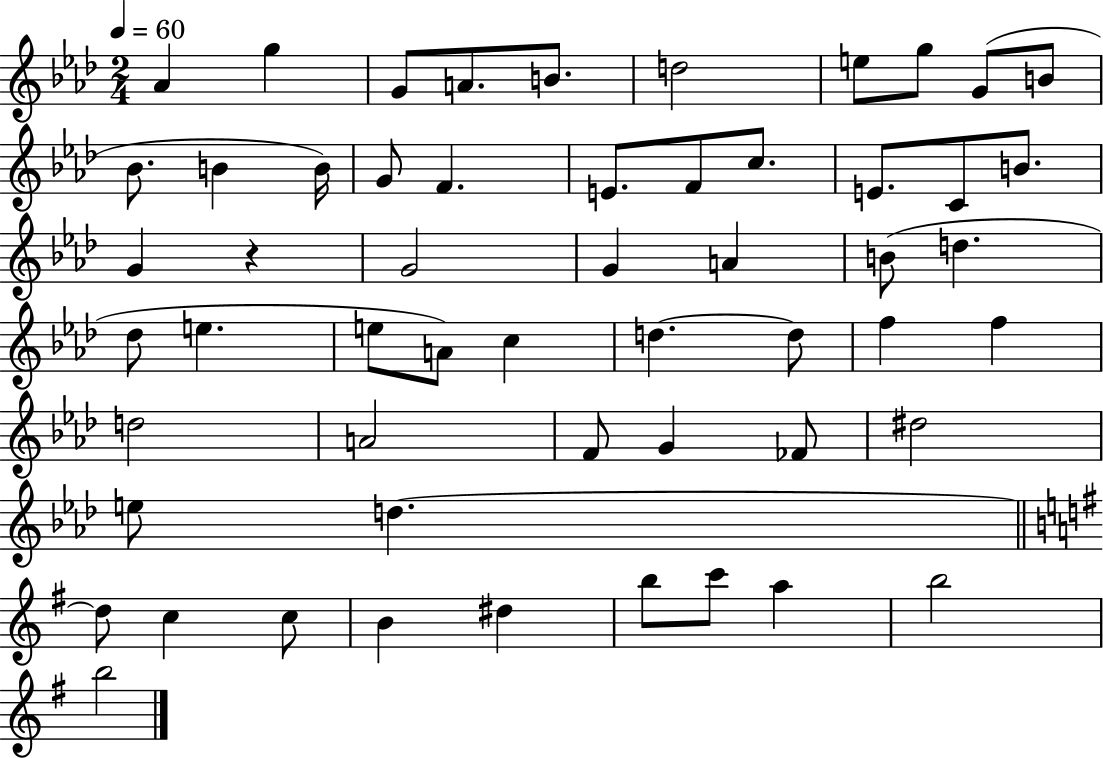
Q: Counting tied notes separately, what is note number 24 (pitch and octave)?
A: G4